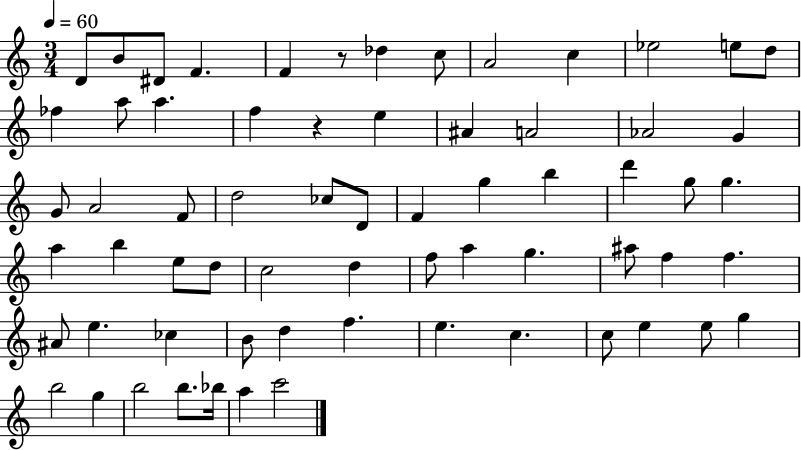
{
  \clef treble
  \numericTimeSignature
  \time 3/4
  \key c \major
  \tempo 4 = 60
  d'8 b'8 dis'8 f'4. | f'4 r8 des''4 c''8 | a'2 c''4 | ees''2 e''8 d''8 | \break fes''4 a''8 a''4. | f''4 r4 e''4 | ais'4 a'2 | aes'2 g'4 | \break g'8 a'2 f'8 | d''2 ces''8 d'8 | f'4 g''4 b''4 | d'''4 g''8 g''4. | \break a''4 b''4 e''8 d''8 | c''2 d''4 | f''8 a''4 g''4. | ais''8 f''4 f''4. | \break ais'8 e''4. ces''4 | b'8 d''4 f''4. | e''4. c''4. | c''8 e''4 e''8 g''4 | \break b''2 g''4 | b''2 b''8. bes''16 | a''4 c'''2 | \bar "|."
}